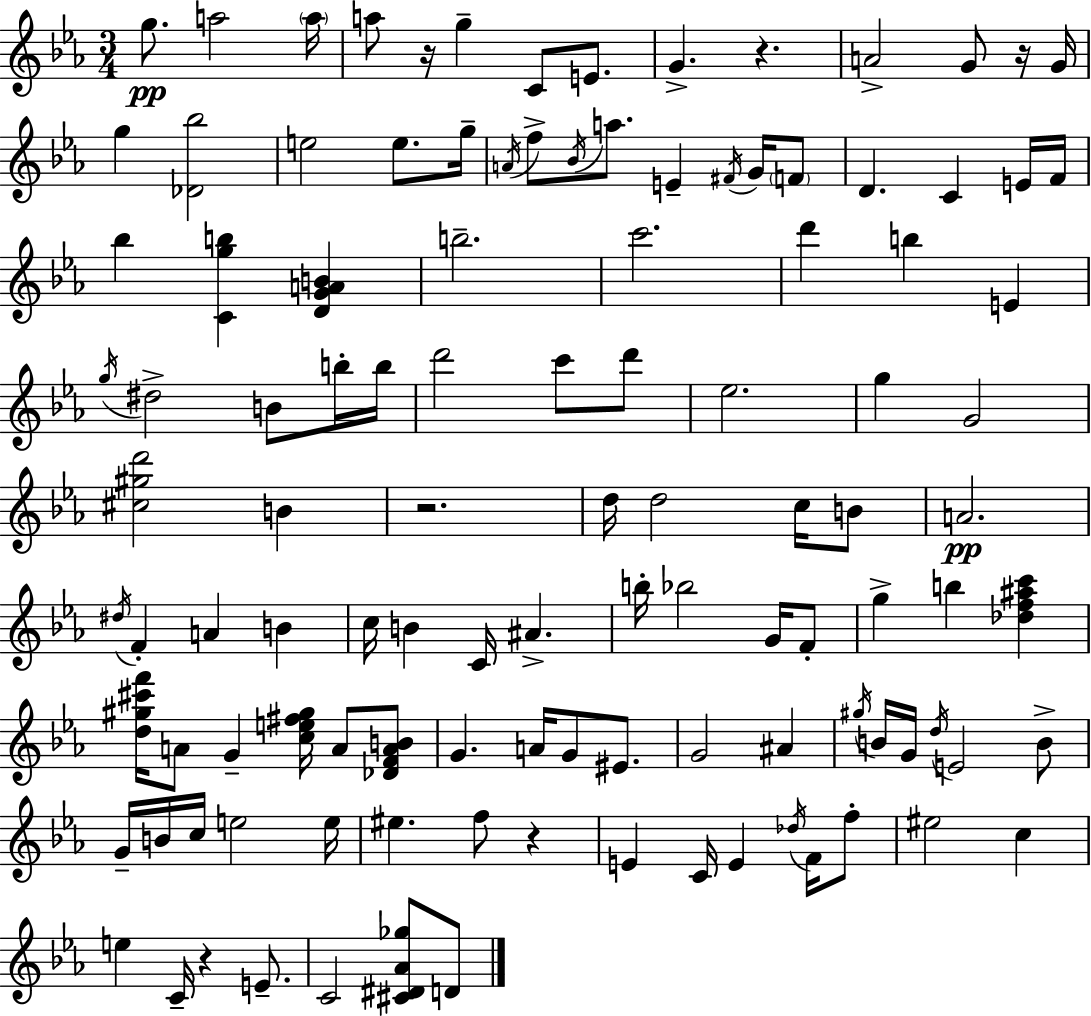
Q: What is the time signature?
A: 3/4